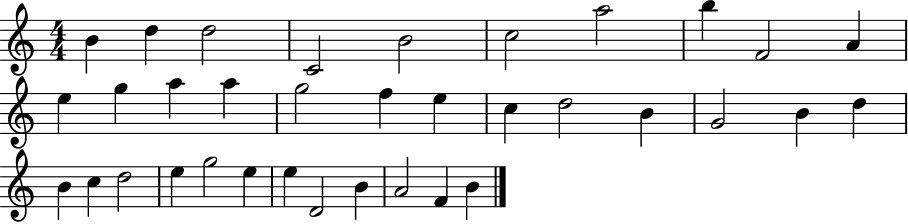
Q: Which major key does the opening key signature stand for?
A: C major